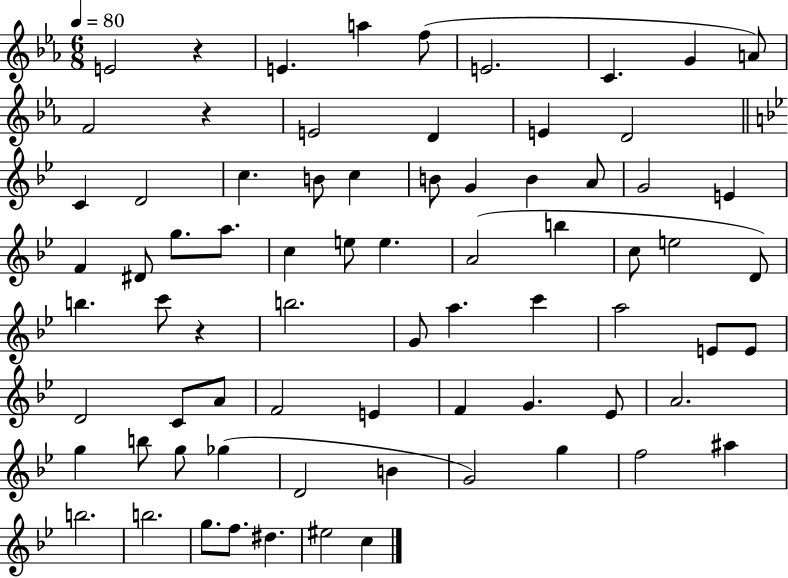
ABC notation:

X:1
T:
M:6/8
L:1/8
Q:1/4=80
K:Eb
=E4 z2 | =E3 =a2 (f | =E6 | C3 G2 =A) |
F4 z2 | =E4 D2 | =E2 D4 ||
K:Bb
C2 D4 | c3 =B c2 | =B G2 =B2 A | G4 =E2 |
F2 ^D g3/2 a3/2 | c2 =e =e3 | (A4 =b2 | c =e4 D) |
=b3 c' z2 | =b6 | G a3 c'2 | a4 =E =E |
D4 C A | F4 =E2 | F2 G3 E | A6 |
g2 =b g (_g2 | D4 =B2 | G4) g2 | f4 ^a2 |
=b6 | =b6 | g3/2 f3/2 ^d3 | ^e4 c2 |]